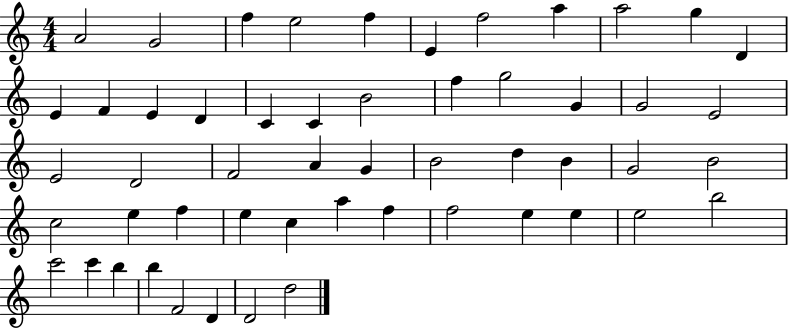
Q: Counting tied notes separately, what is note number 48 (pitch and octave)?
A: B5